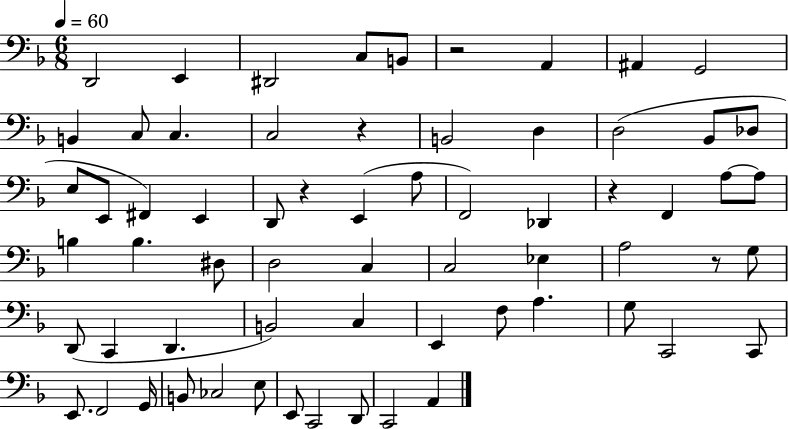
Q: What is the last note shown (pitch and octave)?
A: A2